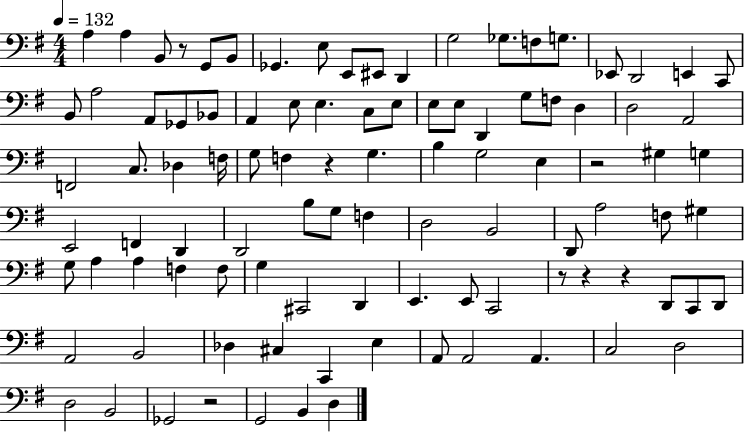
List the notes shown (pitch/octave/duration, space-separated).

A3/q A3/q B2/e R/e G2/e B2/e Gb2/q. E3/e E2/e E#2/e D2/q G3/h Gb3/e. F3/e G3/e. Eb2/e D2/h E2/q C2/e B2/e A3/h A2/e Gb2/e Bb2/e A2/q E3/e E3/q. C3/e E3/e E3/e E3/e D2/q G3/e F3/e D3/q D3/h A2/h F2/h C3/e. Db3/q F3/s G3/e F3/q R/q G3/q. B3/q G3/h E3/q R/h G#3/q G3/q E2/h F2/q D2/q D2/h B3/e G3/e F3/q D3/h B2/h D2/e A3/h F3/e G#3/q G3/e A3/q A3/q F3/q F3/e G3/q C#2/h D2/q E2/q. E2/e C2/h R/e R/q R/q D2/e C2/e D2/e A2/h B2/h Db3/q C#3/q C2/q E3/q A2/e A2/h A2/q. C3/h D3/h D3/h B2/h Gb2/h R/h G2/h B2/q D3/q